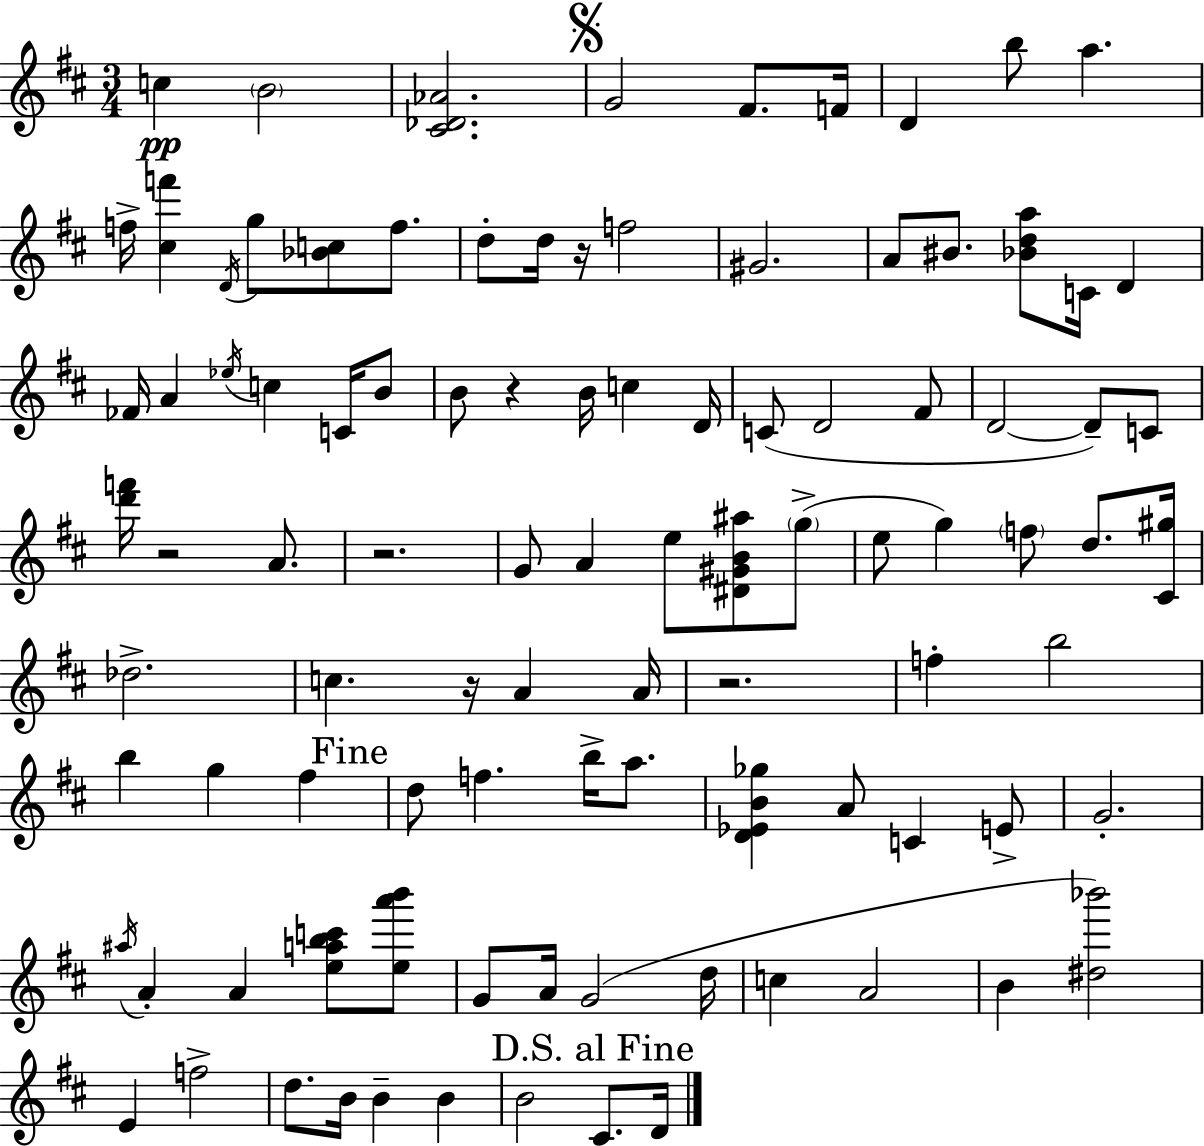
C5/q B4/h [C#4,Db4,Ab4]/h. G4/h F#4/e. F4/s D4/q B5/e A5/q. F5/s [C#5,F6]/q {D4/s} G5/e [Bb4,C5]/e F5/e. D5/e D5/s R/s F5/h G#4/h. A4/e B#4/e. [Bb4,D5,A5]/e C4/s D4/q Fb4/s A4/q {Eb5/s} C5/q C4/s B4/e B4/e R/q B4/s C5/q D4/s C4/e D4/h F#4/e D4/h D4/e C4/e [D6,F6]/s R/h A4/e. R/h. G4/e A4/q E5/e [D#4,G#4,B4,A#5]/e G5/e E5/e G5/q F5/e D5/e. [C#4,G#5]/s Db5/h. C5/q. R/s A4/q A4/s R/h. F5/q B5/h B5/q G5/q F#5/q D5/e F5/q. B5/s A5/e. [D4,Eb4,B4,Gb5]/q A4/e C4/q E4/e G4/h. {A#5/s} A4/q A4/q [E5,A5,B5,C6]/e [E5,A6,B6]/e G4/e A4/s G4/h D5/s C5/q A4/h B4/q [D#5,Bb6]/h E4/q F5/h D5/e. B4/s B4/q B4/q B4/h C#4/e. D4/s